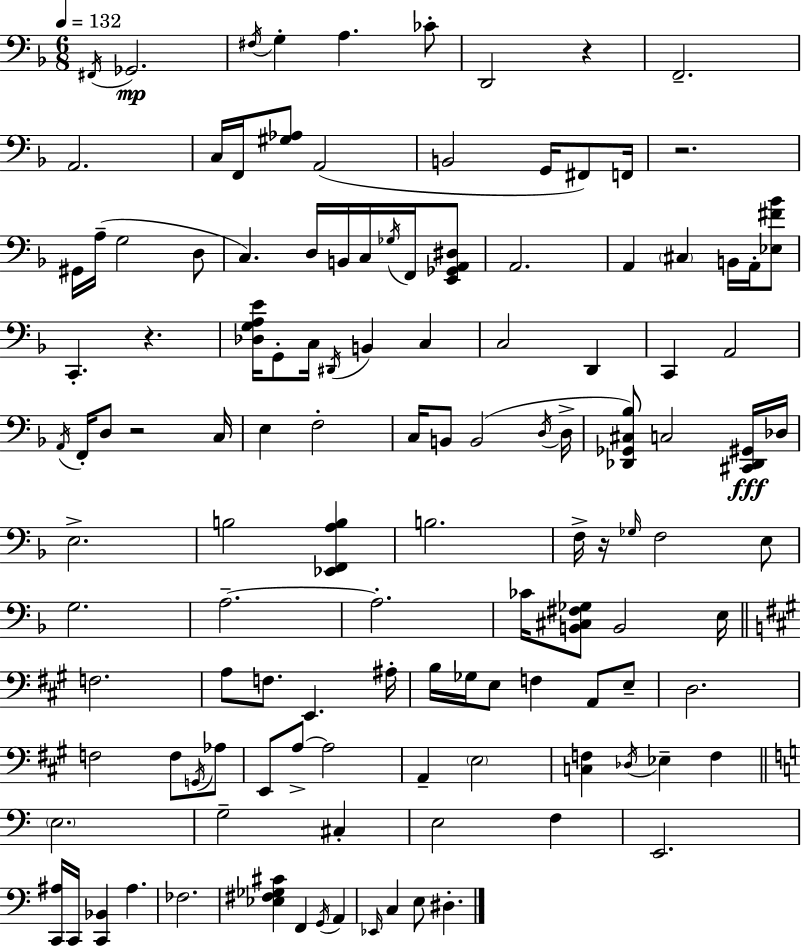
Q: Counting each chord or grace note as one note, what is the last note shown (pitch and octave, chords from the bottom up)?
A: D#3